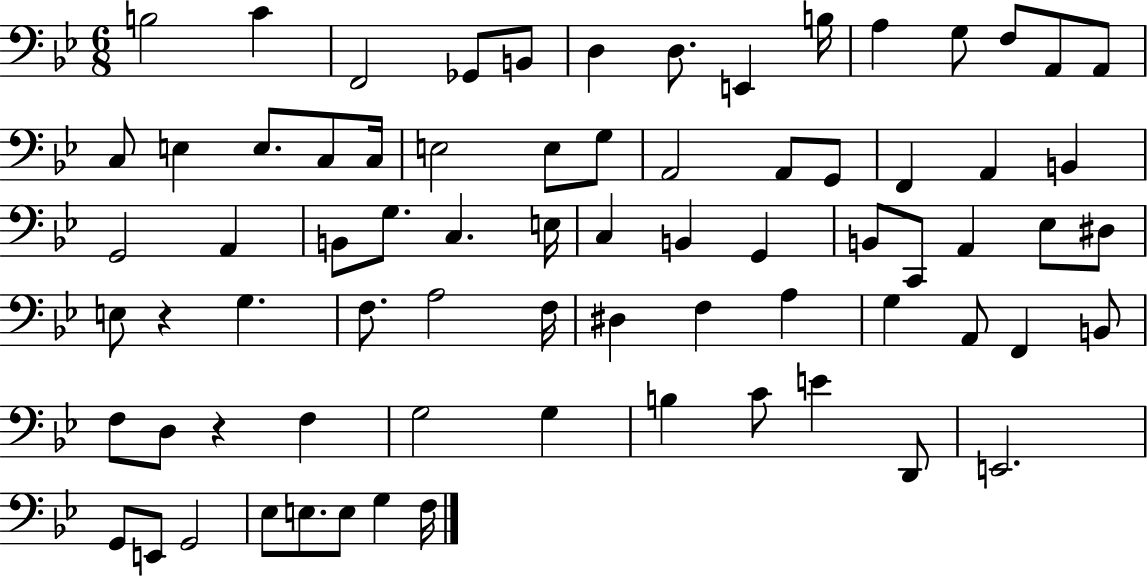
B3/h C4/q F2/h Gb2/e B2/e D3/q D3/e. E2/q B3/s A3/q G3/e F3/e A2/e A2/e C3/e E3/q E3/e. C3/e C3/s E3/h E3/e G3/e A2/h A2/e G2/e F2/q A2/q B2/q G2/h A2/q B2/e G3/e. C3/q. E3/s C3/q B2/q G2/q B2/e C2/e A2/q Eb3/e D#3/e E3/e R/q G3/q. F3/e. A3/h F3/s D#3/q F3/q A3/q G3/q A2/e F2/q B2/e F3/e D3/e R/q F3/q G3/h G3/q B3/q C4/e E4/q D2/e E2/h. G2/e E2/e G2/h Eb3/e E3/e. E3/e G3/q F3/s